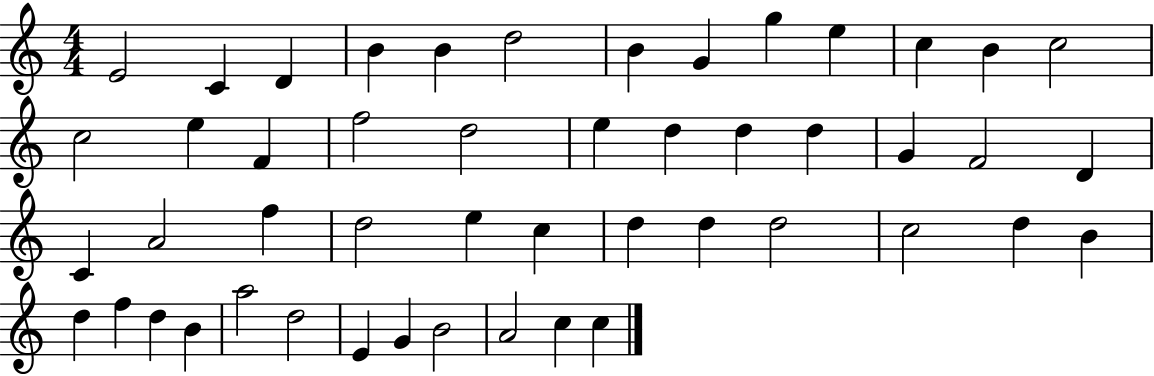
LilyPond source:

{
  \clef treble
  \numericTimeSignature
  \time 4/4
  \key c \major
  e'2 c'4 d'4 | b'4 b'4 d''2 | b'4 g'4 g''4 e''4 | c''4 b'4 c''2 | \break c''2 e''4 f'4 | f''2 d''2 | e''4 d''4 d''4 d''4 | g'4 f'2 d'4 | \break c'4 a'2 f''4 | d''2 e''4 c''4 | d''4 d''4 d''2 | c''2 d''4 b'4 | \break d''4 f''4 d''4 b'4 | a''2 d''2 | e'4 g'4 b'2 | a'2 c''4 c''4 | \break \bar "|."
}